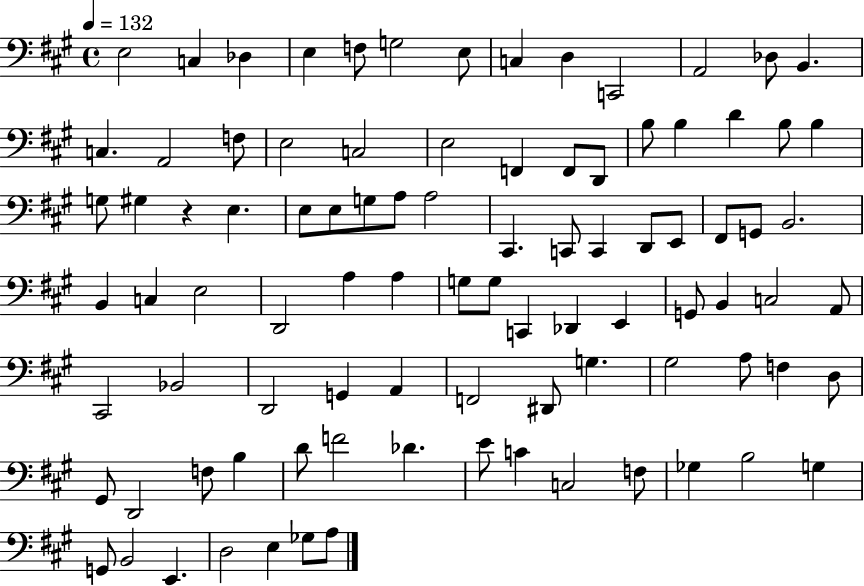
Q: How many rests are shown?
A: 1